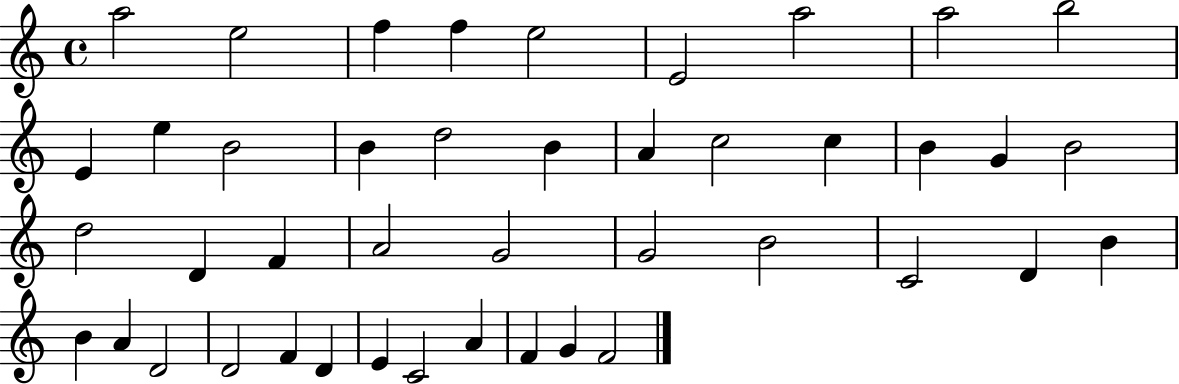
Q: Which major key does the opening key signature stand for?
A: C major